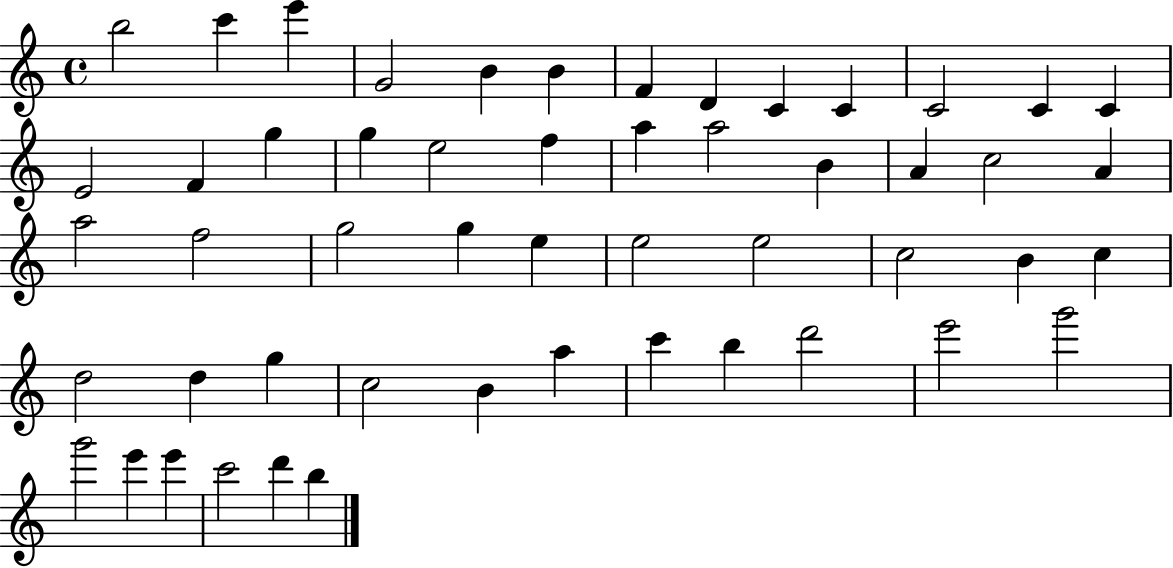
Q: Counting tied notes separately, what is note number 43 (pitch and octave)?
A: B5